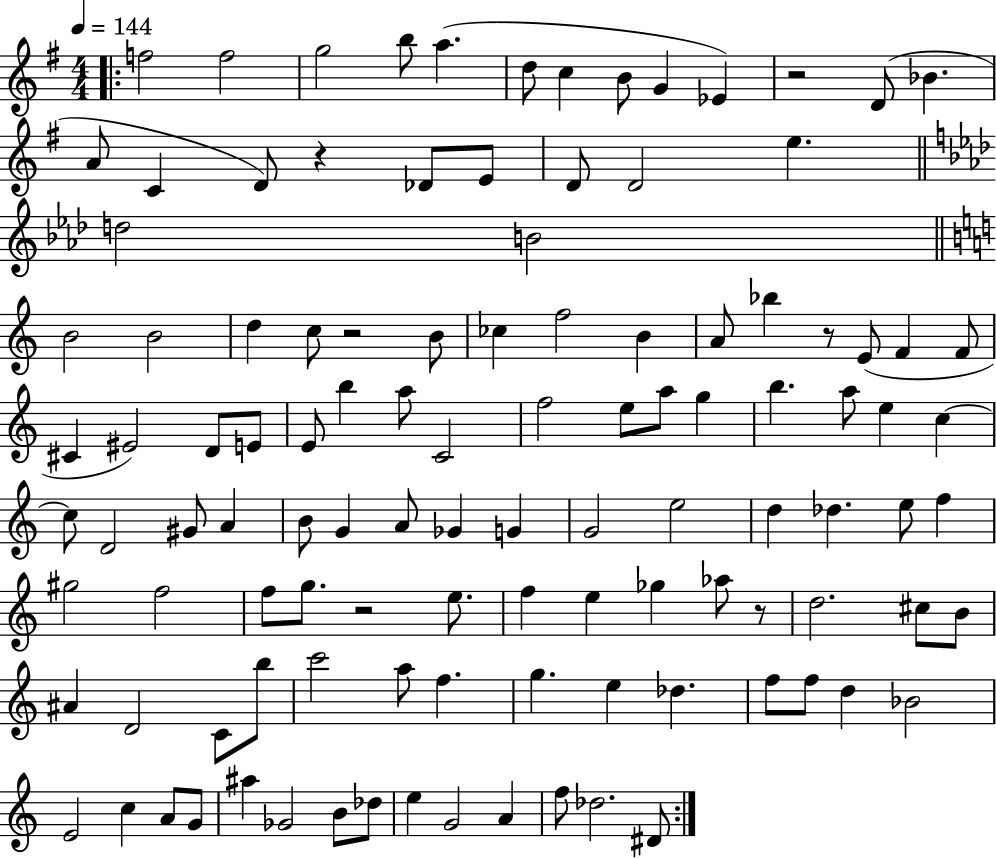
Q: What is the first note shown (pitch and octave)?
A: F5